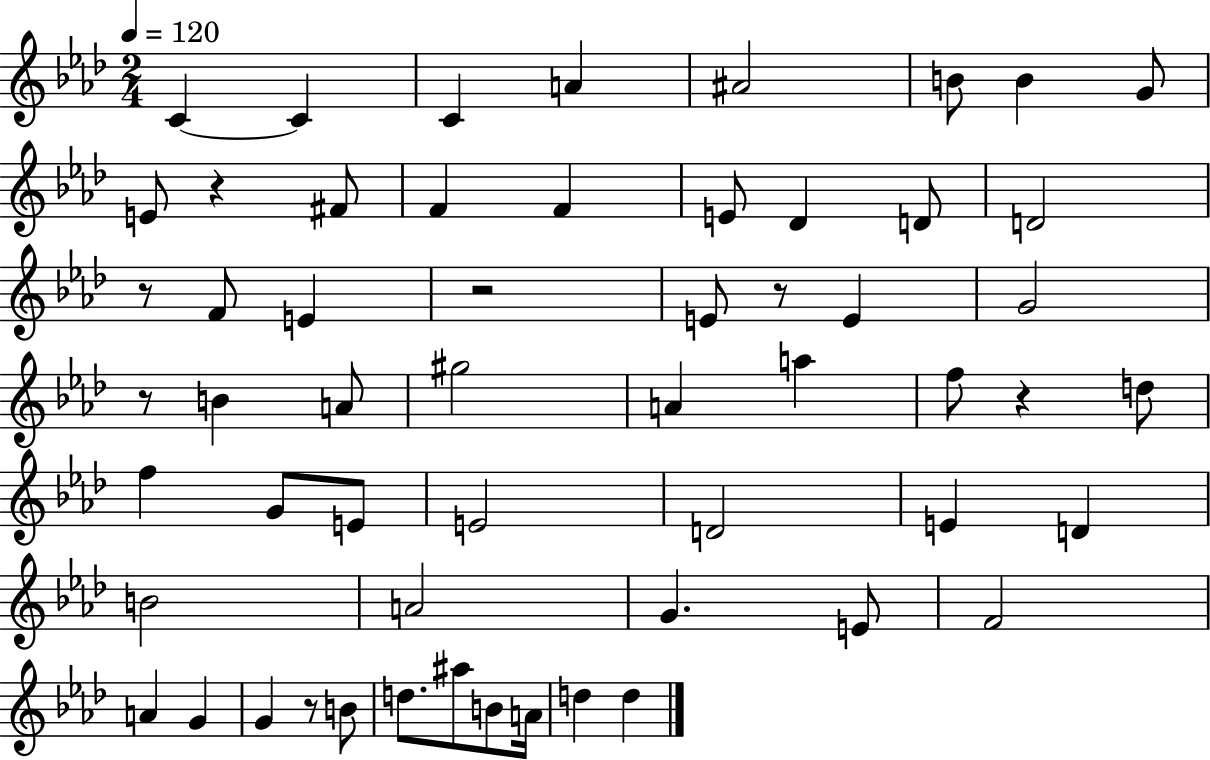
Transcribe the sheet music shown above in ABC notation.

X:1
T:
M:2/4
L:1/8
Q:1/4=120
K:Ab
C2- C2 | C2 =A2 | ^A4 | =B =B2 G |
=E z2 ^F | F2 F2 | =E D2 =D | =D4 |
z F =E2 | z4 | =E z =E2 | G4 |
z =B2 =A | ^g4 | =A2 =a2 | f z2 =d |
f2 G =E | =E4 | =D4 | =E2 =D2 |
=B4 | =A4 | G3 =E | F4 |
=A2 G2 | G2 z =B | =d3/2 ^a =B =A/2 | =d2 =d2 |]